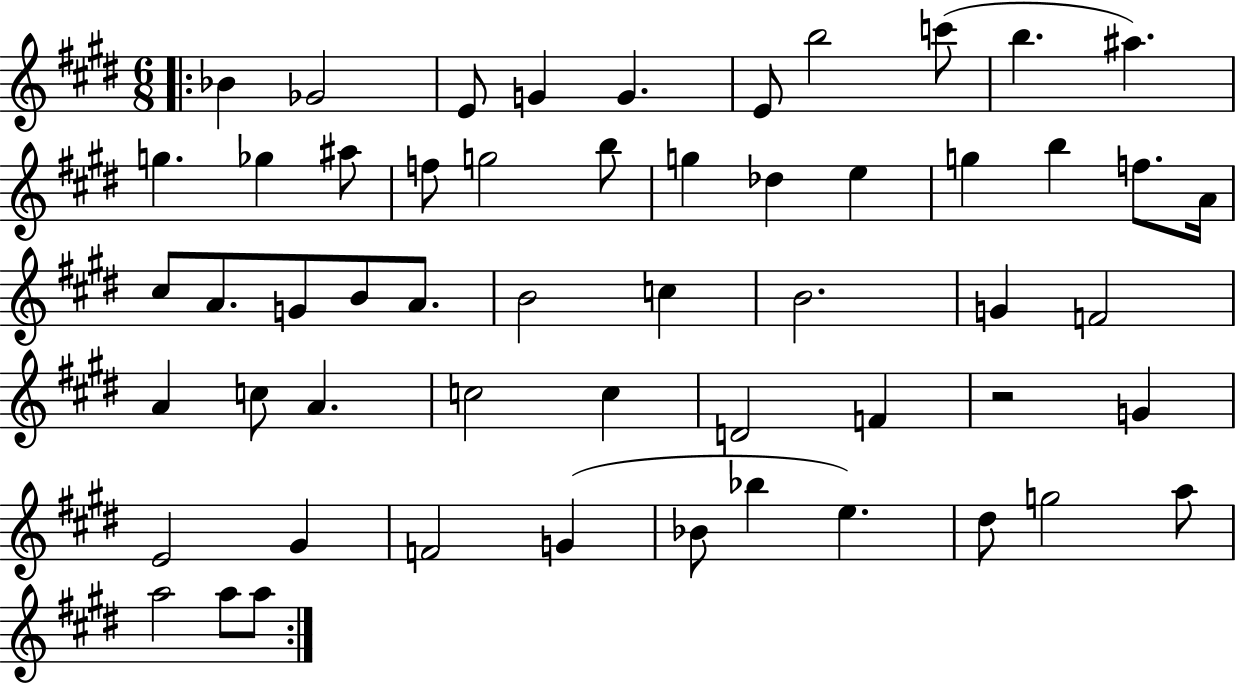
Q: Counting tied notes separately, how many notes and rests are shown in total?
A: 55